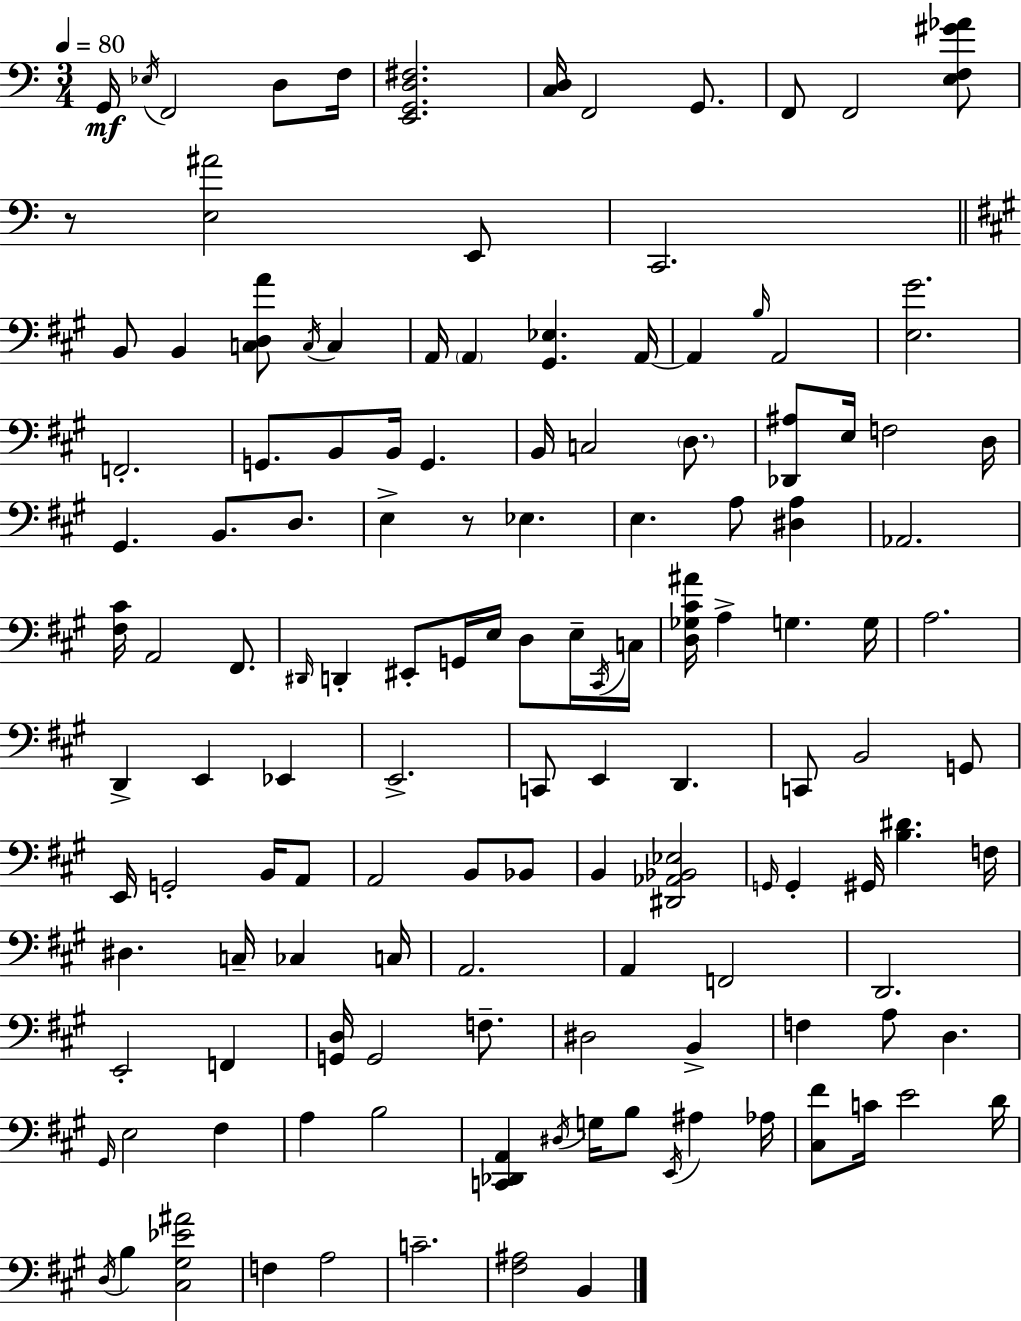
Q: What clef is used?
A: bass